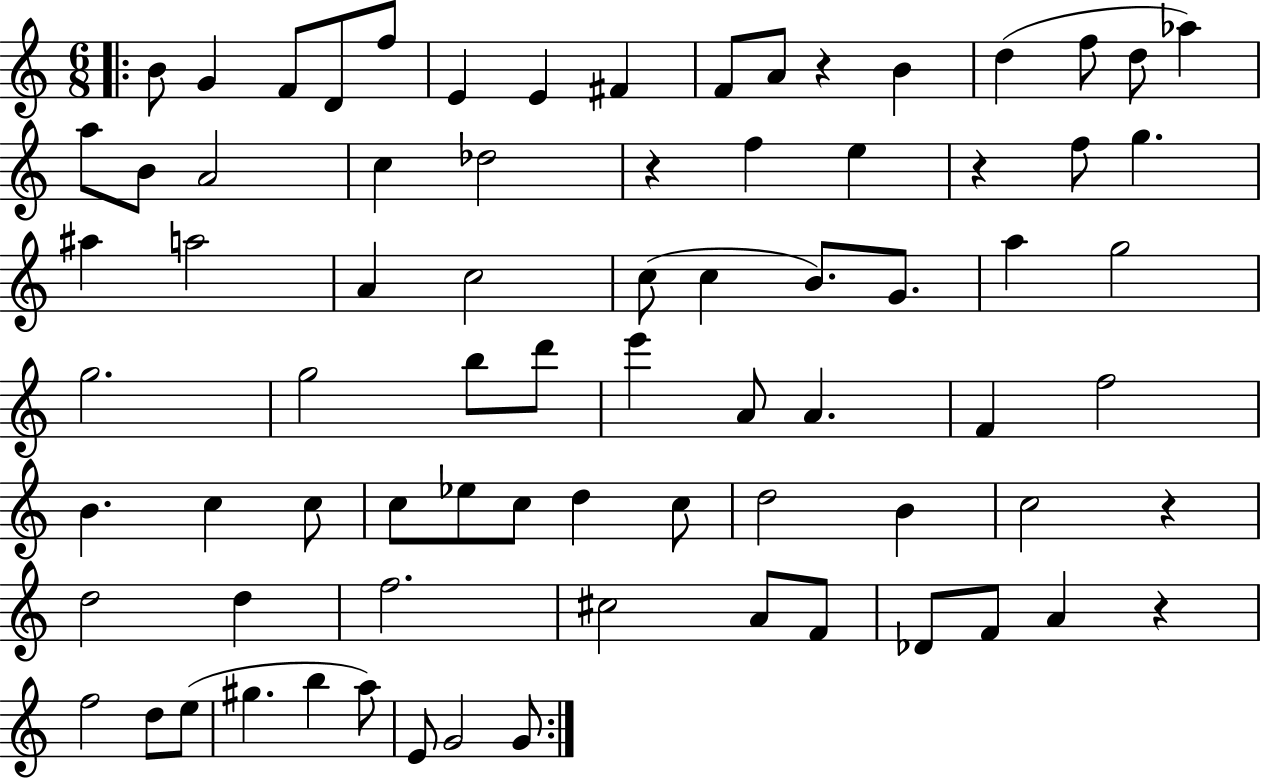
{
  \clef treble
  \numericTimeSignature
  \time 6/8
  \key c \major
  \repeat volta 2 { \bar ".|:" b'8 g'4 f'8 d'8 f''8 | e'4 e'4 fis'4 | f'8 a'8 r4 b'4 | d''4( f''8 d''8 aes''4) | \break a''8 b'8 a'2 | c''4 des''2 | r4 f''4 e''4 | r4 f''8 g''4. | \break ais''4 a''2 | a'4 c''2 | c''8( c''4 b'8.) g'8. | a''4 g''2 | \break g''2. | g''2 b''8 d'''8 | e'''4 a'8 a'4. | f'4 f''2 | \break b'4. c''4 c''8 | c''8 ees''8 c''8 d''4 c''8 | d''2 b'4 | c''2 r4 | \break d''2 d''4 | f''2. | cis''2 a'8 f'8 | des'8 f'8 a'4 r4 | \break f''2 d''8 e''8( | gis''4. b''4 a''8) | e'8 g'2 g'8 | }
}